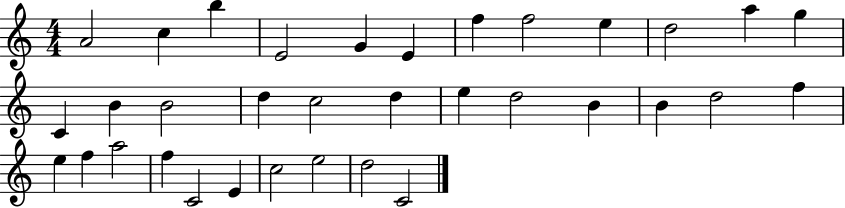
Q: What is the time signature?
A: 4/4